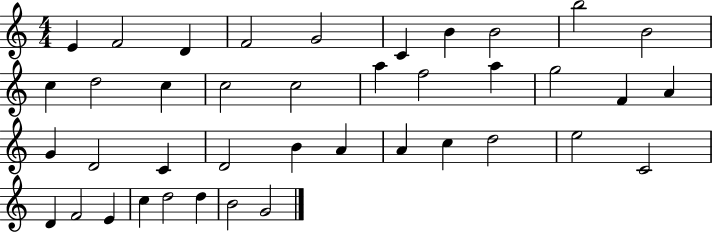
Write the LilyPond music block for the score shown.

{
  \clef treble
  \numericTimeSignature
  \time 4/4
  \key c \major
  e'4 f'2 d'4 | f'2 g'2 | c'4 b'4 b'2 | b''2 b'2 | \break c''4 d''2 c''4 | c''2 c''2 | a''4 f''2 a''4 | g''2 f'4 a'4 | \break g'4 d'2 c'4 | d'2 b'4 a'4 | a'4 c''4 d''2 | e''2 c'2 | \break d'4 f'2 e'4 | c''4 d''2 d''4 | b'2 g'2 | \bar "|."
}